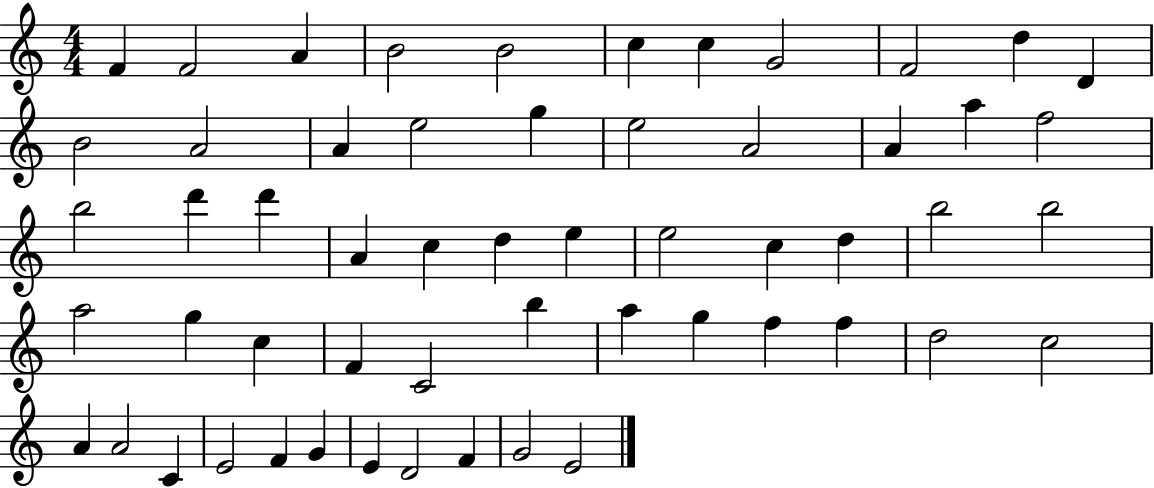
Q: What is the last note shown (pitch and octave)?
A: E4